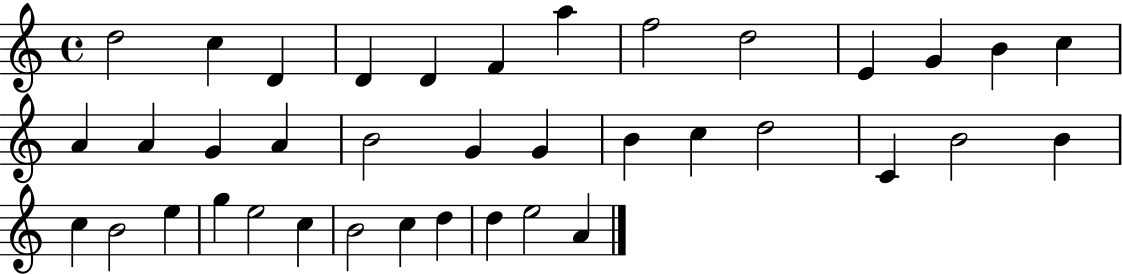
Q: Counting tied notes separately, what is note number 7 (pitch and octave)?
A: A5